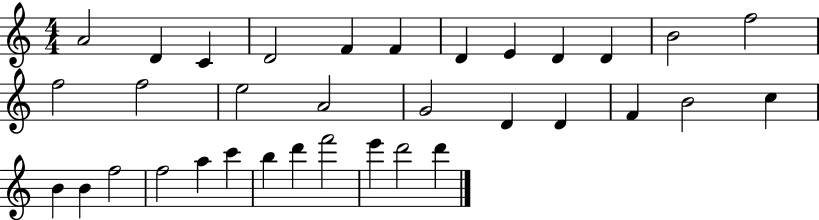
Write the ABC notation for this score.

X:1
T:
M:4/4
L:1/8
K:C
A4 D2 C2 | D4 F2 F2 | D2 E2 D2 D2 | B4 f4 |
f4 f4 | e4 A4 | G4 D2 D2 | F2 B4 c2 |
B2 B2 f4 | f4 a2 c'2 | b2 d'2 f'4 | e'2 d'4 d'2 |]